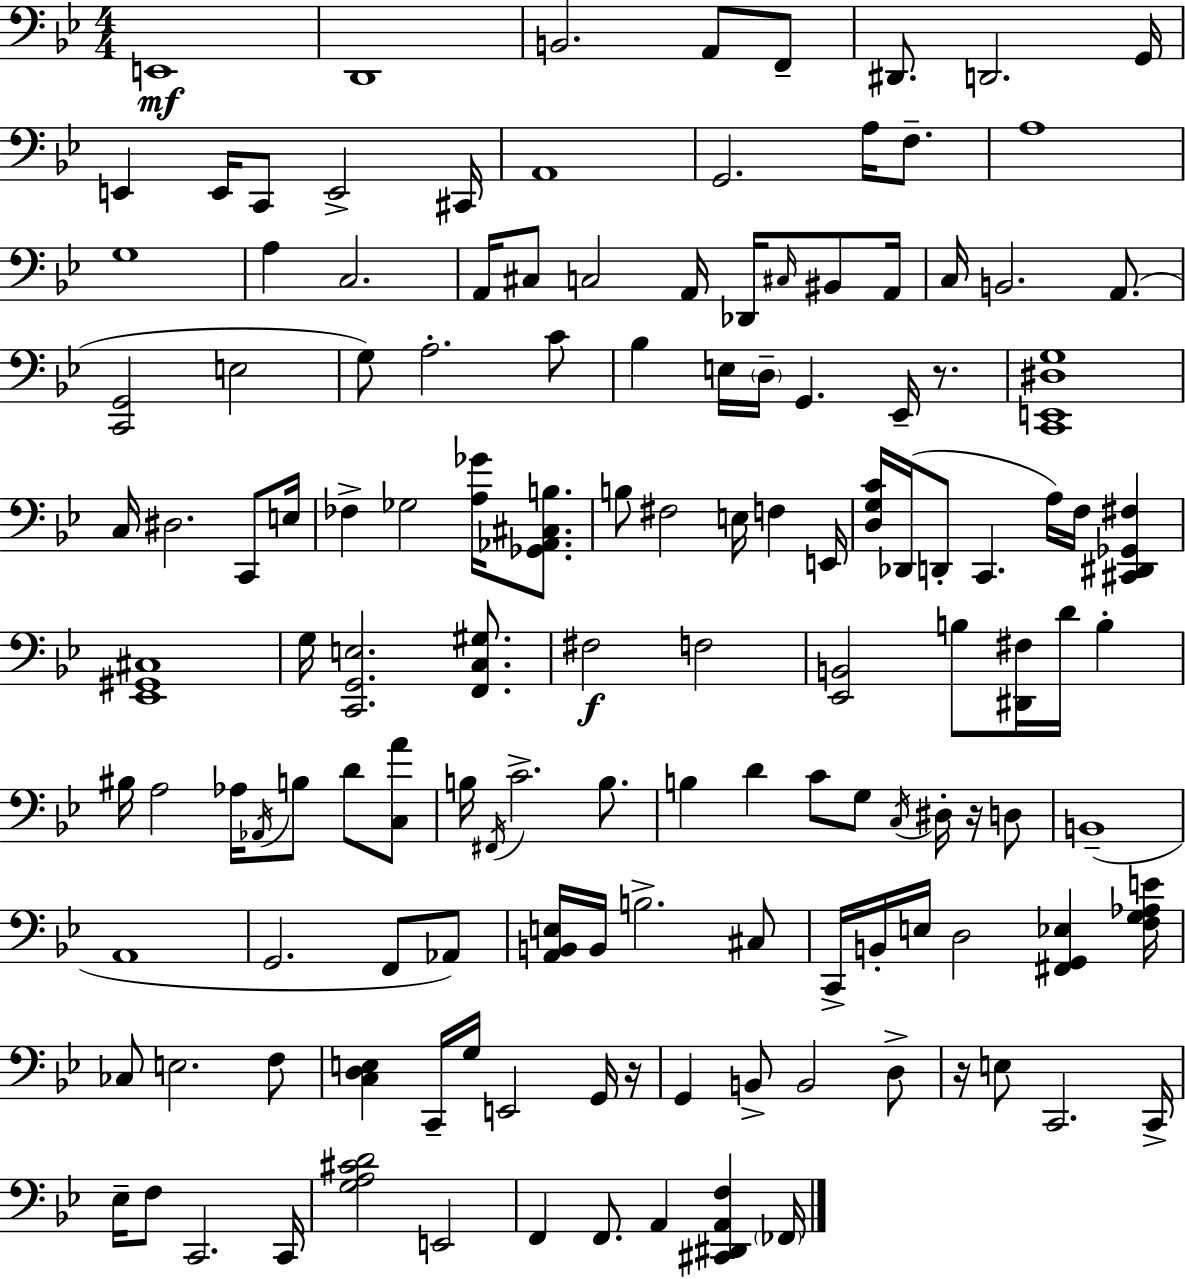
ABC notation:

X:1
T:
M:4/4
L:1/8
K:Bb clef=bass
!mf!=E,,8 | D,,8 | =B,,6 A,, !tenuto!F,, | ^D,,3/2 =D,,6 G,,/2 |
=E,,2 =E,,/2 C,, !accent!=E,,4 ^C,,/2 | A,,8 | G,,6 A,/2 !tenuto!F,3/2 | A,8 |
G,8 | A,2 C,6 | A,,/2 ^C, =C,4 A,,/2 _D,,/2 {^C,/2} ^B,, A,,/2 | C,/2 =B,,6 (A,,3/2 |
[C,,G,,]4 =E,4 | G,) .A,6 C | B,2 =E,/2 !tenuto!D,/2 G,,3 !tenuto!_E,,/2 z3/2 | [C,,=E,,^D,G,]8 |
C,/2 ^D,6 C,, =E,/2 | !accent!_F,2 _G,4 [A,_G]/2 [_G,,_A,,^C,=B,]3/2 | =B, ^F,4 =E,/2 =F,2 =E,,/2 | [D,G,C]/2 (_D,,/2 .=D,, C,,3 A,/2) F,/2 [^C,,^D,,_G,,^F,]2 |
[E,,^G,,^C,]8 | G,/2 [C,,G,,=E,]6 [F,,C,^G,]3/2 | !f!^F,4 =F,4 | [E,,=B,,]4 =B, [^D,,^F,]/2 =D/2 .=B,2 |
^B,/2 A,4 _A,/2 {/_A,,/2} =B, D [C,=A] | =B,/2 {/^F,,/2} !accent!C6 =B,3/2 | =B,2 D2 C G, {/C,/2} .^D,/2 z/2 =D, | (!tenuto!=B,,8 |
A,,8 | G,,6 F,, _A,,) | [A,,=B,,=E,]/2 =B,,/2 !accent!=B,6 ^C, | !accent!C,,/2 .=B,,/2 =E,/2 D,4 [^F,,G,,_E,]2 [=F,G,_A,=E]/2 |
_C, =E,6 F, | [C,D,=E,]2 !tenuto!C,,/2 G,/2 =E,,4 G,,/2 z/2 | G,,2 !accent!=B,, =B,,4 !accent!D, | z/2 =E, C,,6 !accent!C,,/2 |
!tenuto!E,/2 F, C,,6 C,,/2 | [G,A,^CD]4 =E,,4 | F,,2 F,,3/2 A,,2 [^C,,^D,,A,,F,]2 _F,,/2 |]